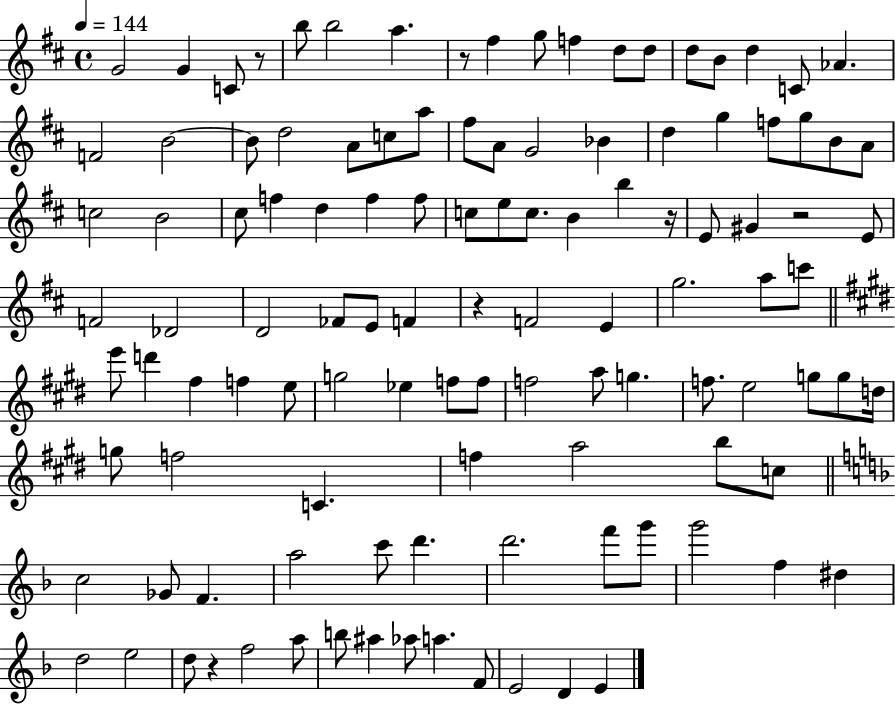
G4/h G4/q C4/e R/e B5/e B5/h A5/q. R/e F#5/q G5/e F5/q D5/e D5/e D5/e B4/e D5/q C4/e Ab4/q. F4/h B4/h B4/e D5/h A4/e C5/e A5/e F#5/e A4/e G4/h Bb4/q D5/q G5/q F5/e G5/e B4/e A4/e C5/h B4/h C#5/e F5/q D5/q F5/q F5/e C5/e E5/e C5/e. B4/q B5/q R/s E4/e G#4/q R/h E4/e F4/h Db4/h D4/h Fb4/e E4/e F4/q R/q F4/h E4/q G5/h. A5/e C6/e E6/e D6/q F#5/q F5/q E5/e G5/h Eb5/q F5/e F5/e F5/h A5/e G5/q. F5/e. E5/h G5/e G5/e D5/s G5/e F5/h C4/q. F5/q A5/h B5/e C5/e C5/h Gb4/e F4/q. A5/h C6/e D6/q. D6/h. F6/e G6/e G6/h F5/q D#5/q D5/h E5/h D5/e R/q F5/h A5/e B5/e A#5/q Ab5/e A5/q. F4/e E4/h D4/q E4/q